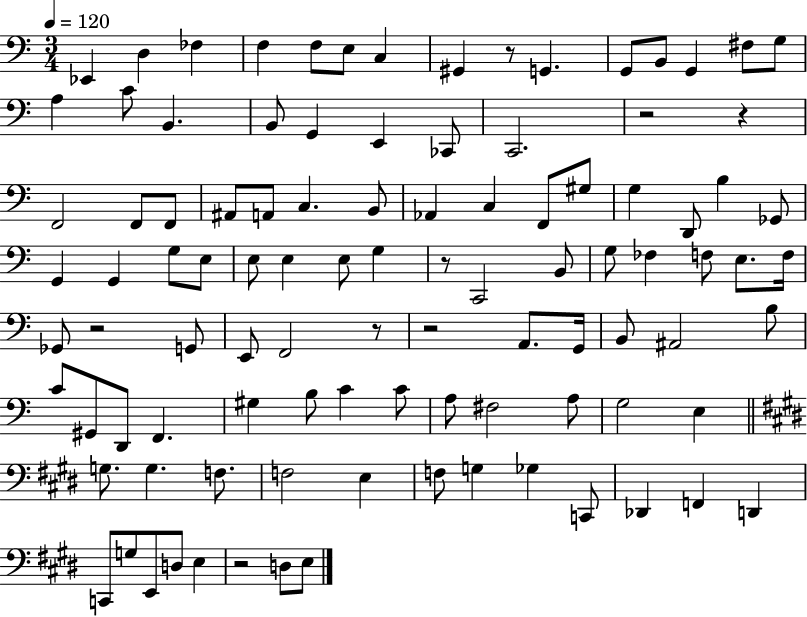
X:1
T:
M:3/4
L:1/8
Q:1/4=120
K:C clef=bass
_E,,2 D,2 _F,2 | F,2 F, E, C,2 | ^G,,2 z =G,,3 | G,, B,, G,,2 ^F, G, |
A,2 C B,,3 | B,, G,,2 E,,2 _C,, | C,,6 | z4 z2 |
F,,4 F,, F,, | ^A,, =A,, C,3 B,, | _A,,2 C,2 F,, ^G, | G,2 D,, B,2 _G,, |
G,,2 G,,2 G, E, | E, E,2 E, G,2 | z C,,4 B,, | G, _F,2 =F, E,3/2 =F,/2 |
_G,, z4 =G,, | E,, F,,4 z | z4 A,,3/2 G,,/2 | B,, ^A,,4 B, |
C ^G,, D,, F,,3 | ^G,2 B, C2 C | A, ^F,4 A, | G,4 E,2 ||
K:E clef=bass
=G,3/2 =G,3 =F,3/2 | =F,4 E,2 | =F, =G,2 _G,2 =C,, | _D,,2 =F,,2 =D,,2 |
=C,, =G, E,, =D, E,2 | z4 =D, E, |]